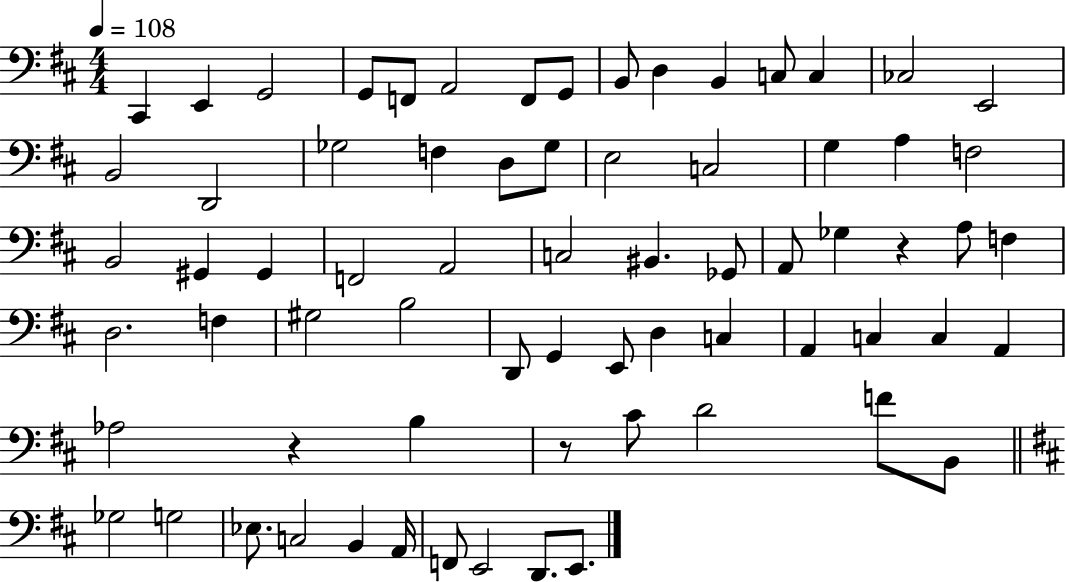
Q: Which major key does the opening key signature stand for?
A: D major